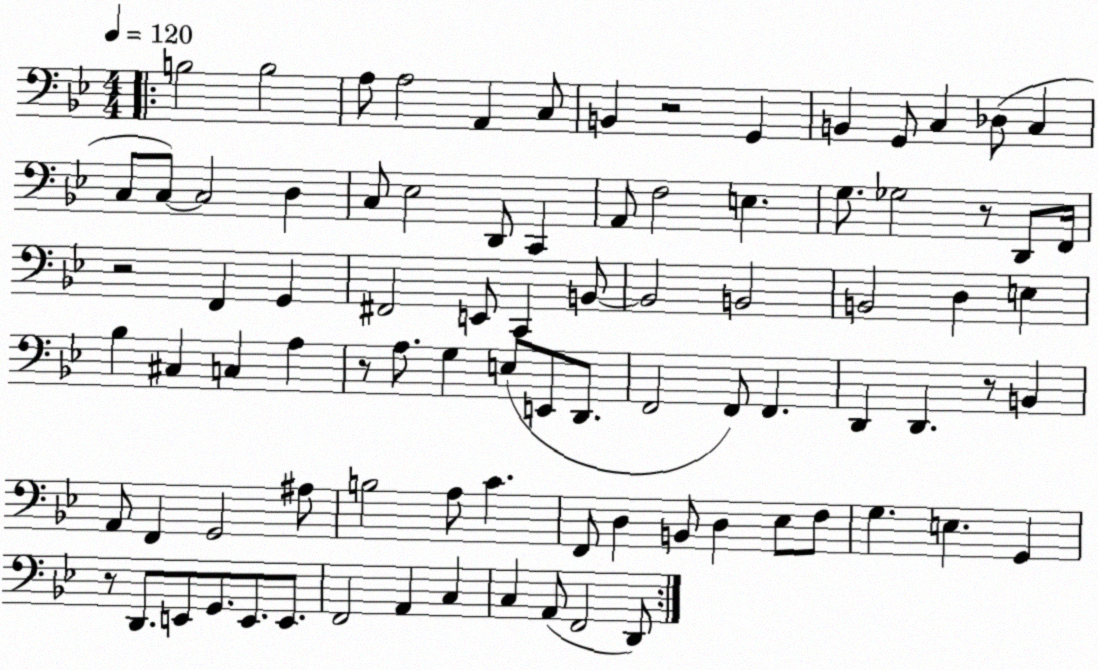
X:1
T:
M:4/4
L:1/8
Q:1/4=120
K:Bb clef=bass
|: =B,4 =B,4 | A, A,4 A,,2 C, | =B,,2 z4 G,,2 | =B,,2 G,, C,2 (_D, C,2 |
C, C,-) C,4 D,2 | C, E,4 D,, C,,2 | A,, F,4 =E,3 | G,3/2 _G,4 z D,, F,,/2 |
z4 F,,2 G,,2 | ^F,,4 =E,, C,,2 =B,,- | =B,,4 =B,,4 | =B,,4 D,2 =E,2 |
B,2 ^C,2 =C,2 A,2 | z A,3/2 G,2 (=E, =E,, D,,3/2 | F,,4 F,,) F,,3 | D,,2 D,,3 z =B,,2 |
A,, F,,2 G,,4 ^A, | =B,4 A, C3 | F,, D,2 =B,, D,2 E, F, | G,3 =E,3 G,,2 |
z D,,3/2 =E,, G,,3/2 =E,,3/2 =E,,3/2 | F,,4 A,,2 C,2 | C,2 (A,, F,,4 D,,) :|